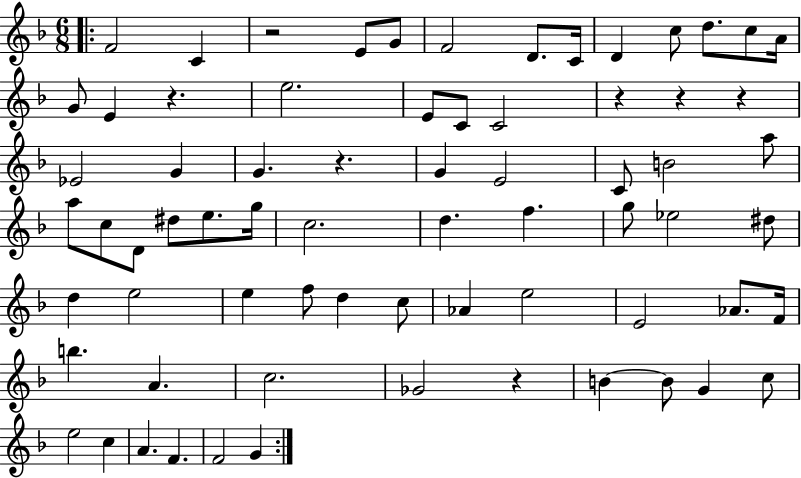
{
  \clef treble
  \numericTimeSignature
  \time 6/8
  \key f \major
  \repeat volta 2 { \bar ".|:" f'2 c'4 | r2 e'8 g'8 | f'2 d'8. c'16 | d'4 c''8 d''8. c''8 a'16 | \break g'8 e'4 r4. | e''2. | e'8 c'8 c'2 | r4 r4 r4 | \break ees'2 g'4 | g'4. r4. | g'4 e'2 | c'8 b'2 a''8 | \break a''8 c''8 d'8 dis''8 e''8. g''16 | c''2. | d''4. f''4. | g''8 ees''2 dis''8 | \break d''4 e''2 | e''4 f''8 d''4 c''8 | aes'4 e''2 | e'2 aes'8. f'16 | \break b''4. a'4. | c''2. | ges'2 r4 | b'4~ b'8 g'4 c''8 | \break e''2 c''4 | a'4. f'4. | f'2 g'4 | }
}